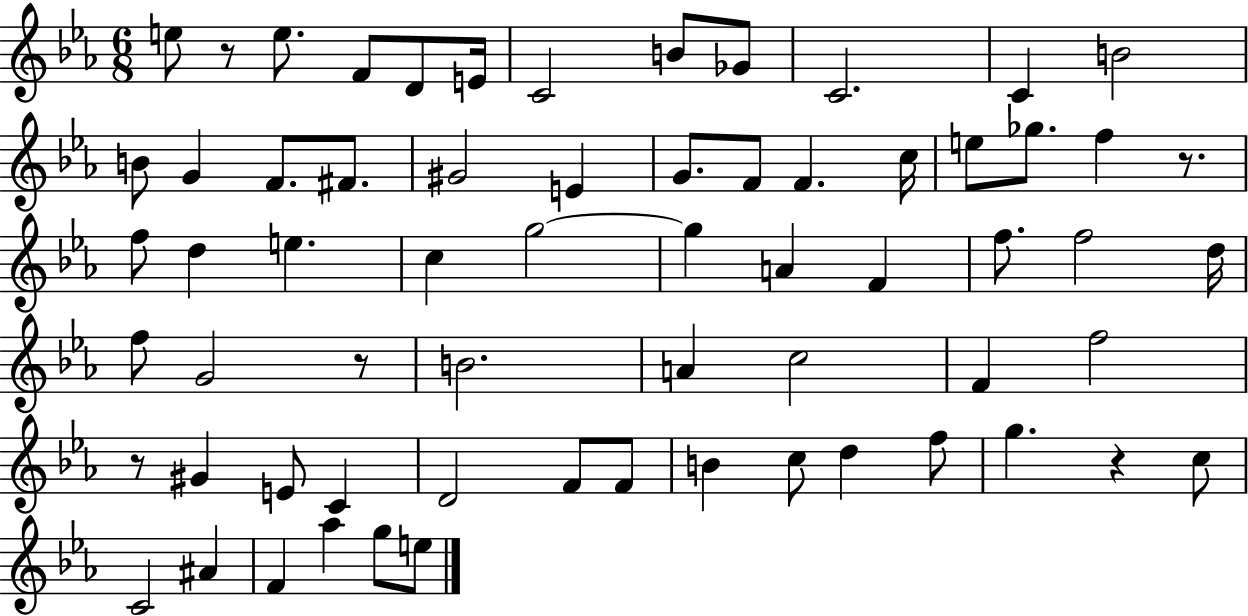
E5/e R/e E5/e. F4/e D4/e E4/s C4/h B4/e Gb4/e C4/h. C4/q B4/h B4/e G4/q F4/e. F#4/e. G#4/h E4/q G4/e. F4/e F4/q. C5/s E5/e Gb5/e. F5/q R/e. F5/e D5/q E5/q. C5/q G5/h G5/q A4/q F4/q F5/e. F5/h D5/s F5/e G4/h R/e B4/h. A4/q C5/h F4/q F5/h R/e G#4/q E4/e C4/q D4/h F4/e F4/e B4/q C5/e D5/q F5/e G5/q. R/q C5/e C4/h A#4/q F4/q Ab5/q G5/e E5/e